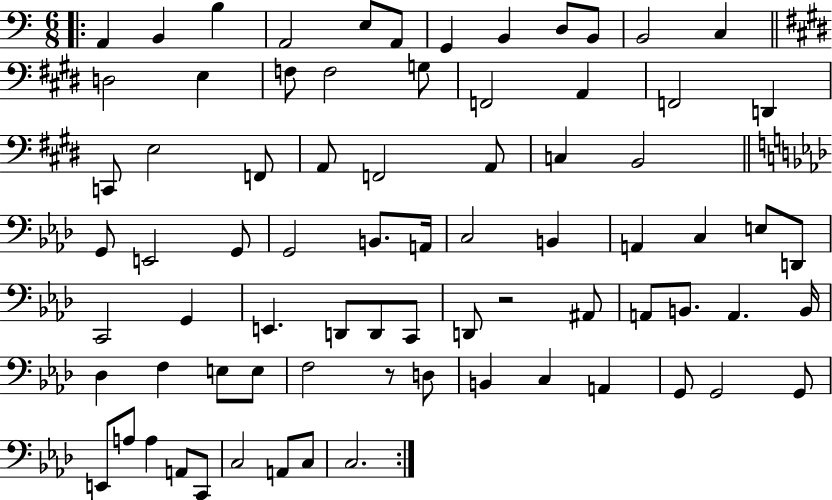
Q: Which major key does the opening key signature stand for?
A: C major